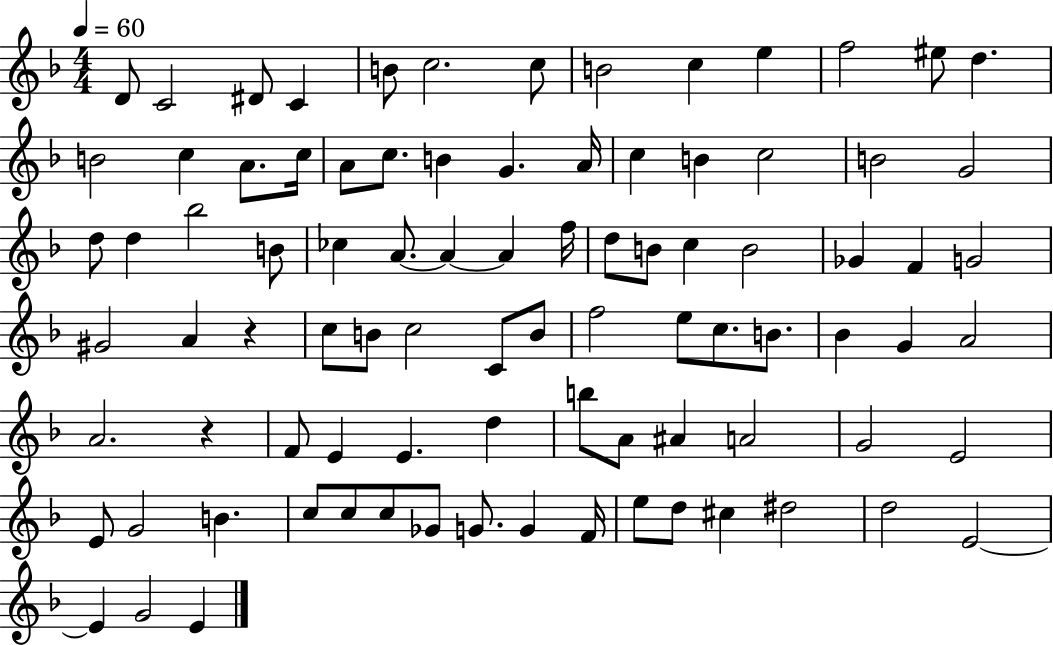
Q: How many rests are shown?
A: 2